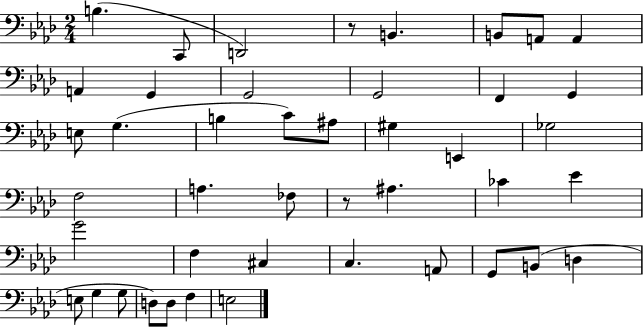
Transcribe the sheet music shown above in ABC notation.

X:1
T:
M:2/4
L:1/8
K:Ab clef=bass
(=B,3 C,, | =D,,4) | z =B,,3 | =B,, =A,, =A,,2 |
=A,,2 G,,2 | G,,4 | G,,4 | F,,2 G,,2 |
=E, (G,3 | =B,2 C) ^A, | ^G,2 =E,,2 | _G,4 |
F,4 | =A,3 _F, | z ^A,3 | _C2 E2 |
G4 | F,2 ^C,2 | C,3 =A,, | G,, (=B,, =D,2 |
=E, G,2 G, | =D,) =D, F,2 | =E,4 |]